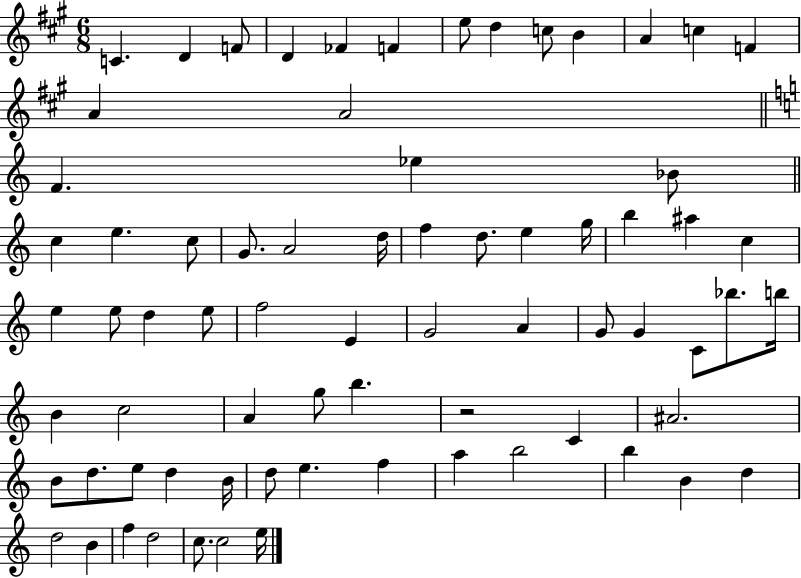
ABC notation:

X:1
T:
M:6/8
L:1/8
K:A
=C3 D2 =F | D2 _F2 =F2 | e d2 =c B2 | A2 =c2 =F2 |
A2 A4 ||
K:C
F3 _e2 _B ||
K:C
c2 e3 c | G3/2 A4 d/2 | f2 d3/2 e2 g/2 | b2 ^a2 c2 |
e2 e d2 e | f4 E2 | G4 A2 | G G2 C _b3/2 =b/2 |
B2 c4 | A2 g b3 | z4 C2 | ^A6 |
B d3/2 e d2 B/2 | d e3 f2 | a2 b4 | b2 B2 d2 |
d4 B2 | f2 d4 | c3/2 c4 e/2 |]